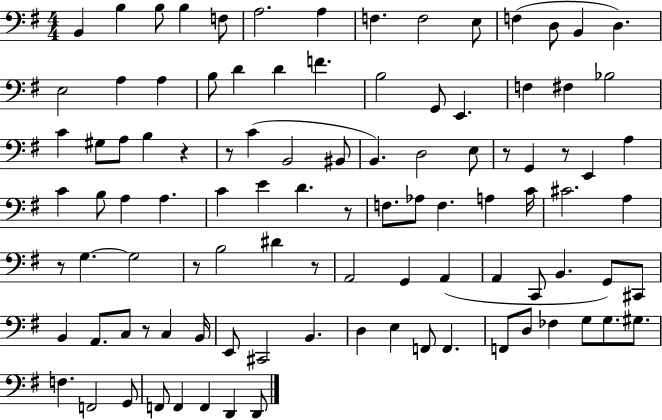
{
  \clef bass
  \numericTimeSignature
  \time 4/4
  \key g \major
  b,4 b4 b8 b4 f8 | a2. a4 | f4. f2 e8 | f4( d8 b,4 d4.) | \break e2 a4 a4 | b8 d'4 d'4 f'4. | b2 g,8 e,4. | f4 fis4 bes2 | \break c'4 gis8 a8 b4 r4 | r8 c'4( b,2 bis,8 | b,4.) d2 e8 | r8 g,4 r8 e,4 a4 | \break c'4 b8 a4 a4. | c'4 e'4 d'4. r8 | f8. aes8 f4. a4 c'16 | cis'2. a4 | \break r8 g4.~ g2 | r8 b2 dis'4 r8 | a,2 g,4 a,4( | a,4 c,8 b,4. g,8) cis,8 | \break b,4 a,8. c8 r8 c4 b,16 | e,8 cis,2 b,4. | d4 e4 f,8 f,4. | f,8 d8 fes4 g8 g8. gis8. | \break f4. f,2 g,8 | f,8 f,4 f,4 d,4 d,8 | \bar "|."
}